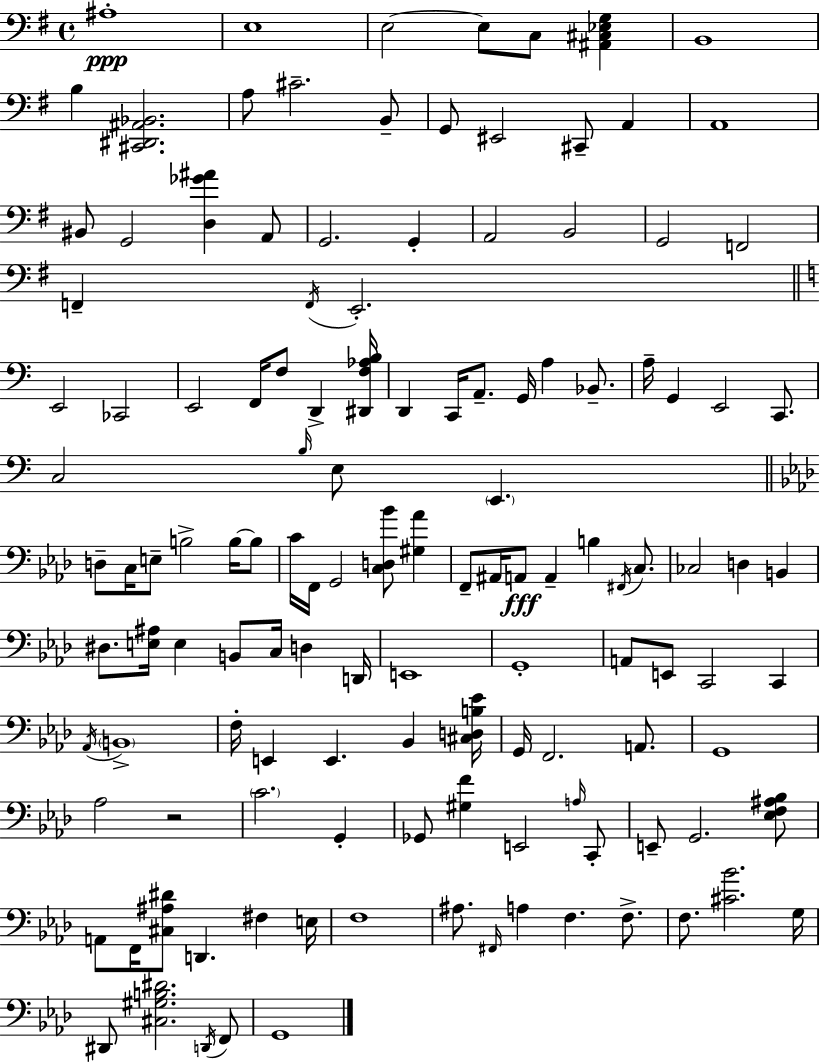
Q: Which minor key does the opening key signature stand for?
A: E minor